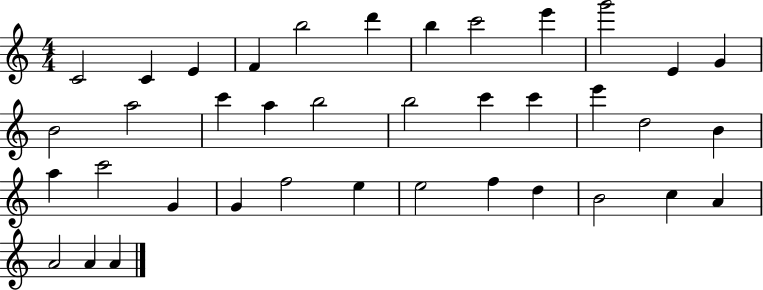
C4/h C4/q E4/q F4/q B5/h D6/q B5/q C6/h E6/q G6/h E4/q G4/q B4/h A5/h C6/q A5/q B5/h B5/h C6/q C6/q E6/q D5/h B4/q A5/q C6/h G4/q G4/q F5/h E5/q E5/h F5/q D5/q B4/h C5/q A4/q A4/h A4/q A4/q